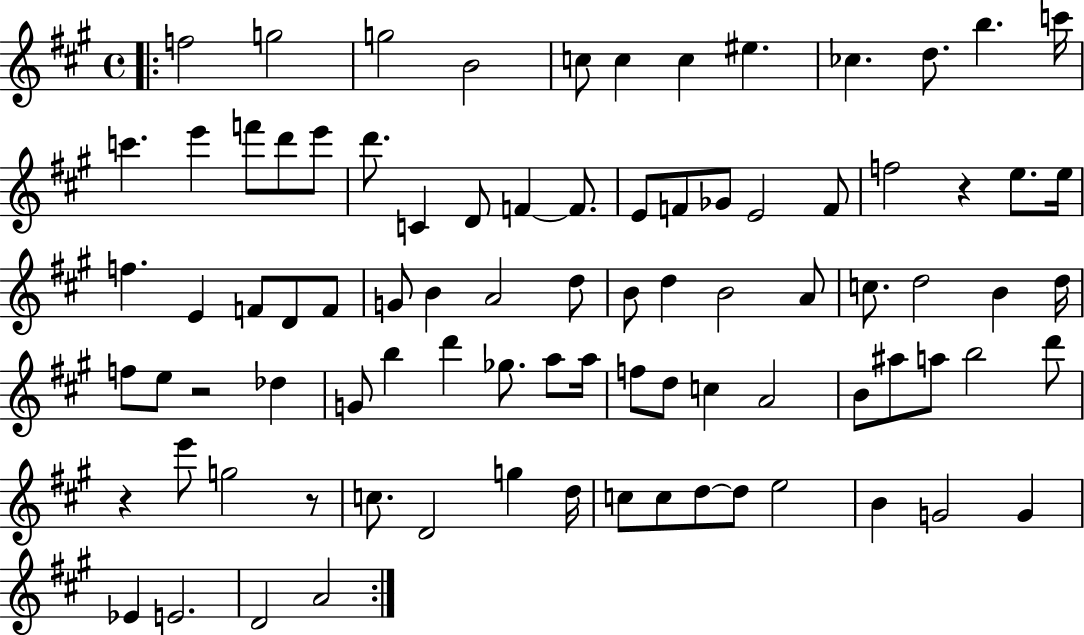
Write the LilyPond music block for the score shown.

{
  \clef treble
  \time 4/4
  \defaultTimeSignature
  \key a \major
  \repeat volta 2 { \bar ".|:" f''2 g''2 | g''2 b'2 | c''8 c''4 c''4 eis''4. | ces''4. d''8. b''4. c'''16 | \break c'''4. e'''4 f'''8 d'''8 e'''8 | d'''8. c'4 d'8 f'4~ f'8. | e'8 f'8 ges'8 e'2 f'8 | f''2 r4 e''8. e''16 | \break f''4. e'4 f'8 d'8 f'8 | g'8 b'4 a'2 d''8 | b'8 d''4 b'2 a'8 | c''8. d''2 b'4 d''16 | \break f''8 e''8 r2 des''4 | g'8 b''4 d'''4 ges''8. a''8 a''16 | f''8 d''8 c''4 a'2 | b'8 ais''8 a''8 b''2 d'''8 | \break r4 e'''8 g''2 r8 | c''8. d'2 g''4 d''16 | c''8 c''8 d''8~ d''8 e''2 | b'4 g'2 g'4 | \break ees'4 e'2. | d'2 a'2 | }
}